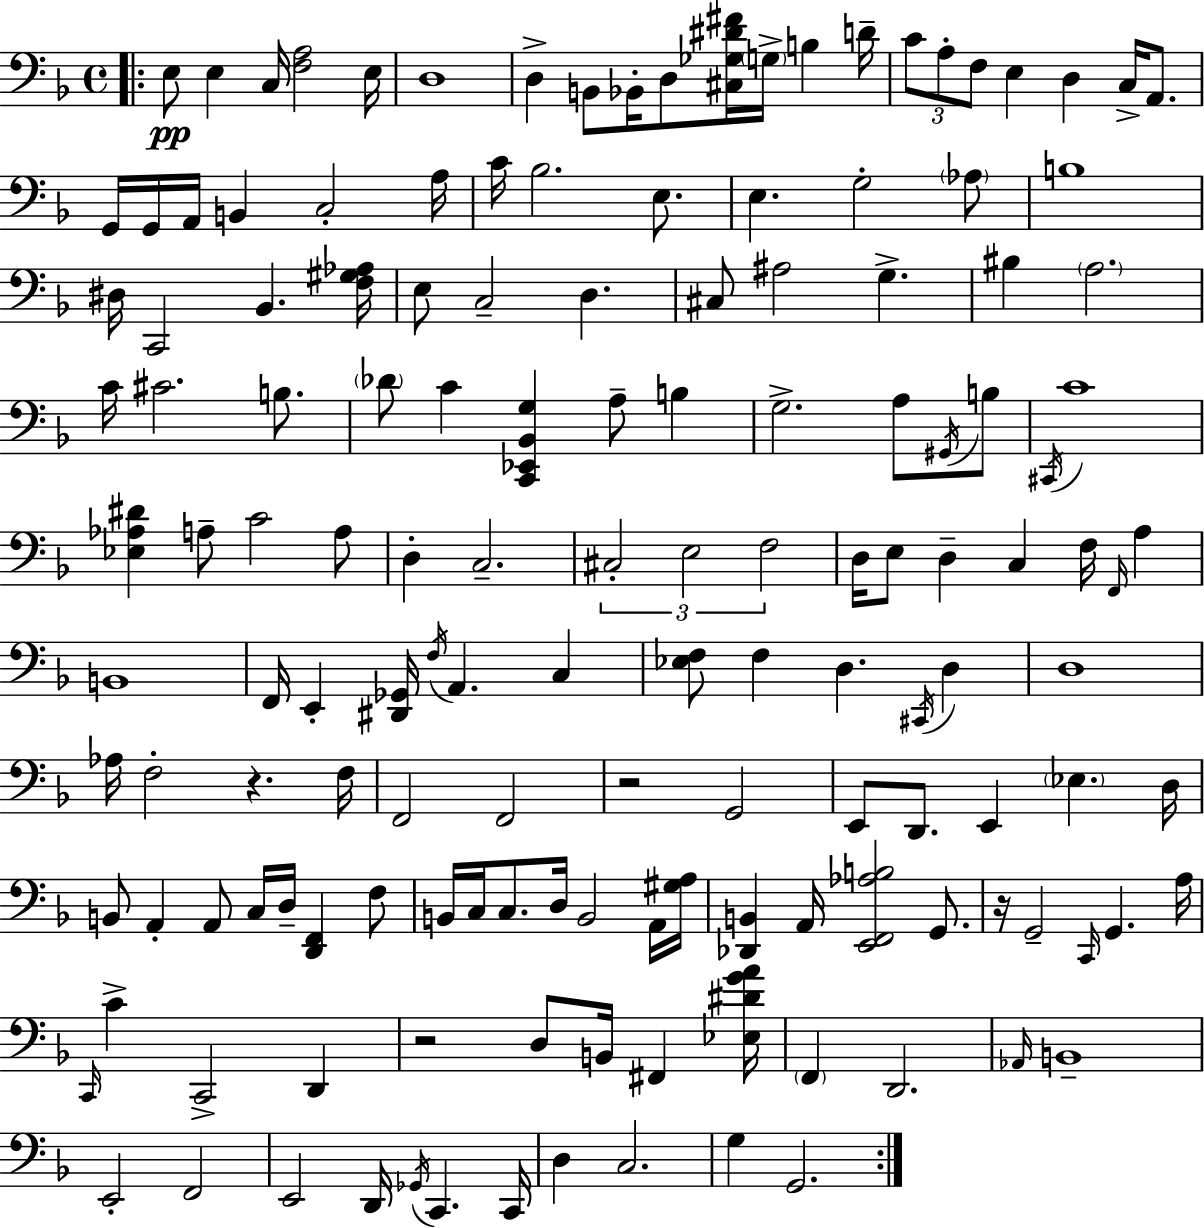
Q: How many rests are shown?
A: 4